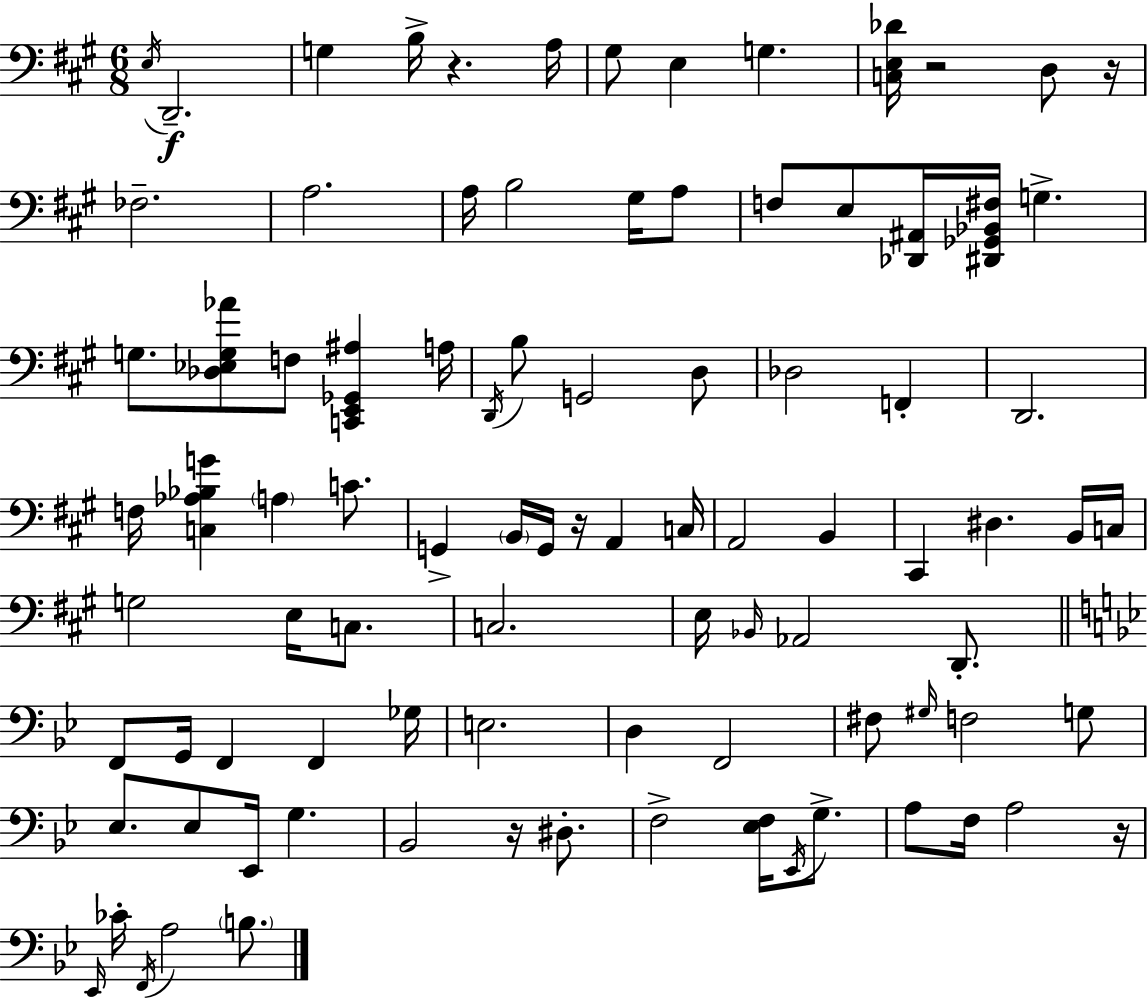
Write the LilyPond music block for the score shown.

{
  \clef bass
  \numericTimeSignature
  \time 6/8
  \key a \major
  \acciaccatura { e16 }\f d,2.-- | g4 b16-> r4. a16 | gis8 e4 g4. | <c e des'>16 r2 d8 r16 | \break fes2.-- | a2. | a16 b2 gis16 a8 | f8 e8 <des, ais,>16 <dis, ges, bes, fis>16 g4.-> | \break g8. <des ees g aes'>8 f8 <c, e, ges, ais>4 a16 | \acciaccatura { d,16 } b8 g,2 d8 | des2 f,4-. | d,2. | \break f16 <c aes bes g'>4 \parenthesize a4 c'8. | g,4-> \parenthesize b,16 g,16 r16 a,4 c16 | a,2 b,4 | cis,4 dis4. b,16 c16 | \break g2 e16 c8. | c2. | e16 \grace { bes,16 } aes,2 d,8.-. | \bar "||" \break \key bes \major f,8 g,16 f,4 f,4 ges16 | e2. | d4 f,2 | fis8 \grace { gis16 } f2 g8 | \break ees8. ees8 ees,16 g4. | bes,2 r16 dis8.-. | f2-> <ees f>16 \acciaccatura { ees,16 } g8.-> | a8 f16 a2 r16 | \break \grace { ees,16 } ces'16-. \acciaccatura { f,16 } a2 \parenthesize b8. | \bar "|."
}